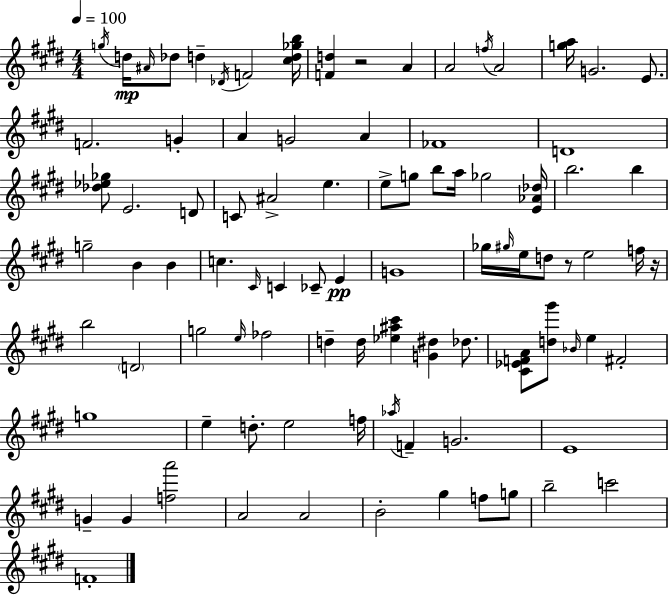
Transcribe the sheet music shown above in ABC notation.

X:1
T:
M:4/4
L:1/8
Q:1/4=100
K:E
{/=g/2} !mp!=d/2 {^A/2} _d !tenuto!=d2 {/_D/2} =F4 [c=d_gb]/2 | [=F=d]2 z4 A2 | A4 {/=f/2} A4 | [=ga]/2 =G6 E3/2 |
=F6 .=G2 | A2 =G4 A2 | _F8 | =D8 |
[_d_e_g] =E6 =D | =C !accent!^A4 e3 | !accent!e =g b a/2 _g4 [E_A_d]/2 | b6 b2 |
!tenuto!=g4 B2 B2 | =c3 {^C/2} =C2 !tenuto!_C !pp!E2 | =G8 | _g/2 {^g/2} e/2 =d z e4 =f/2 z/2 |
b4 =D4 | =g4 {e/2} _f4 | !tenuto!=d2 =d/2 [_e^ac']2 [=G^d]2 _d3/2 | [C_E=FA] [=dg'] {_B/2} =e2 .^F4 |
=g8 | !tenuto!e2 .=d3/2 e4 =f/2 | {/_a/2} !tenuto!=F2 =G6 | E8 |
!tenuto!=G2 =G2 [=fa']4 | A4 A4 | .B4 g2 =f =g | !tenuto!b4 =c'4 |
.=F8 |]